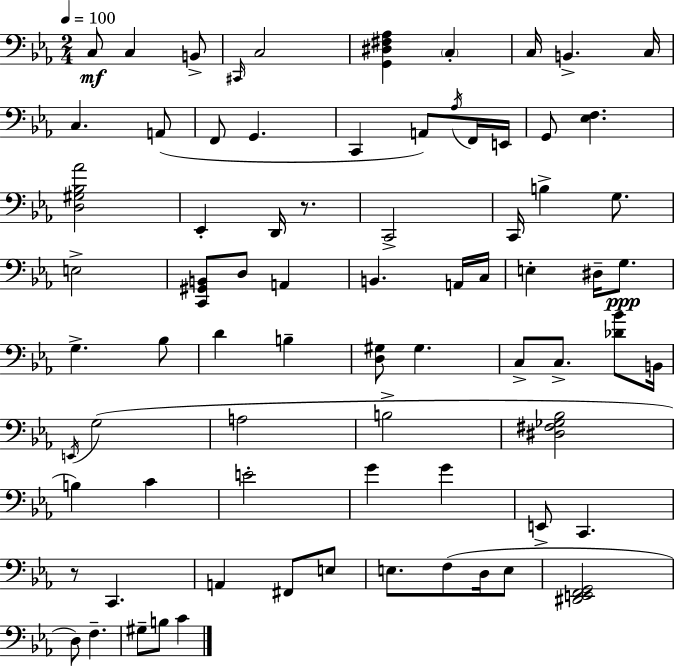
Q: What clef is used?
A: bass